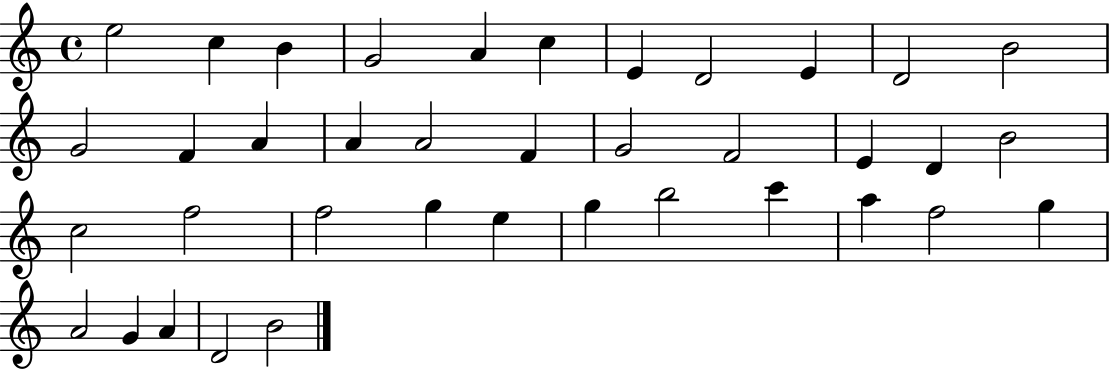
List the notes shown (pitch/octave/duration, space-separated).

E5/h C5/q B4/q G4/h A4/q C5/q E4/q D4/h E4/q D4/h B4/h G4/h F4/q A4/q A4/q A4/h F4/q G4/h F4/h E4/q D4/q B4/h C5/h F5/h F5/h G5/q E5/q G5/q B5/h C6/q A5/q F5/h G5/q A4/h G4/q A4/q D4/h B4/h